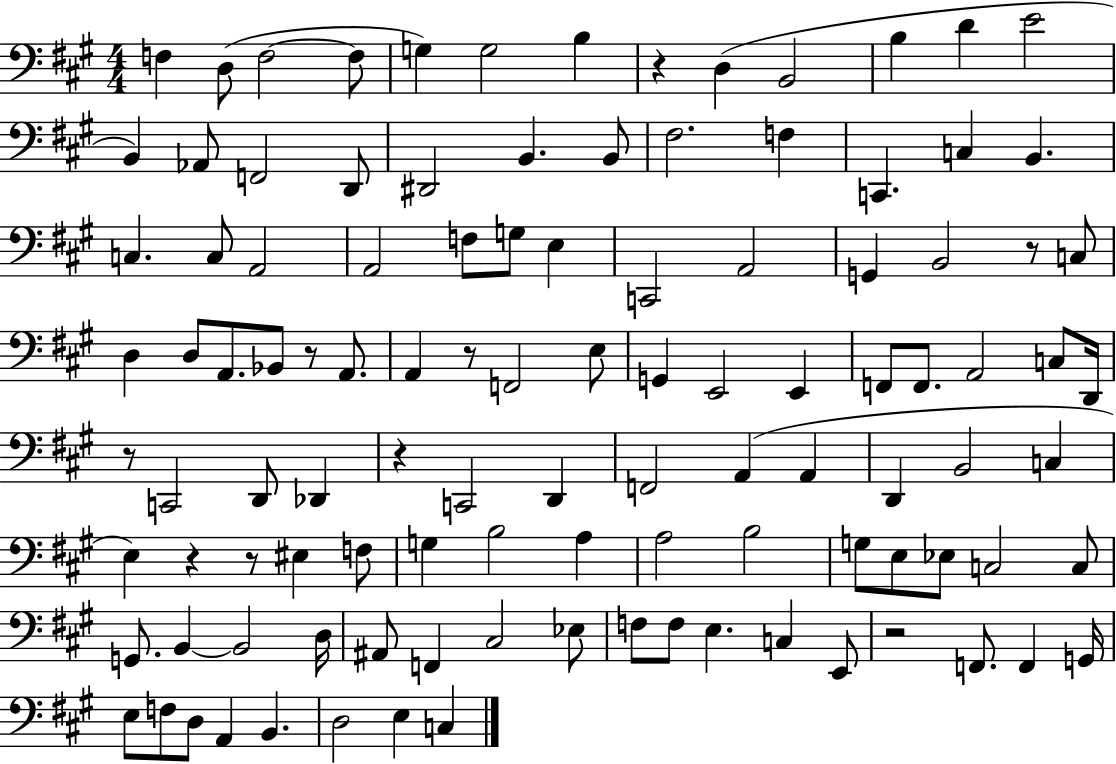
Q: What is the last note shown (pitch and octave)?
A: C3